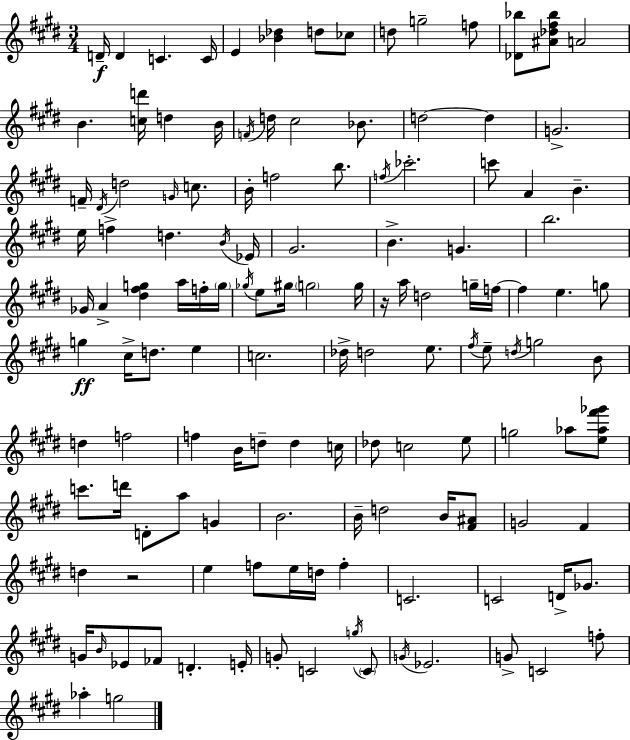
X:1
T:
M:3/4
L:1/8
K:E
!f!!tenuto!=D/2 =D2 =C3 =C/2 | E2 [_B_d]2 =d _c | =d !tenuto!=g4 =f | [_D_b] [^A_df_b] =A4 |
B3 [=c=d']/2 =d2 B/2 | {/=F/2} =d/2 c4 _B3/2 | =d4- =d2 | !accent!=G6 |
!tenuto!=F/2 {/D/2} =d4 {=G/2} =c3/2 | .B/2 =f4 b3/2 | {/=f/2} ._c'6 | =c' A2 !tenuto!B3 |
e/2 !accent!=f2 =d3 {/B/2} _E/2 | G6 | !accent!B3 =G3 | b6 |
_G/2 !accent!A2 [df=g]2 a/2 .=f/2 =g/2 | {/_g/2} e ^g/2 =g4 =g/2 | z/2 a/2 =d4 !tenuto!=g/2 =f/2- | =f2 e3 =g |
!ff!=g2 !accent!c/2 =d3/2 e2 | =c6 | !accent!_d/2 =d4 e3/2 | {/f/2} !tenuto!e {/=d/2} =g4 B |
=d2 =f4 | =f2 B/2 !tenuto!=d =d2 =c/2 | _d =c4 e | =g4 _a [e_af'_g'] |
=c'3/2 =d'/2 .=D a =G2 | B6 | !tenuto!B/2 =d4 B/2 [F^A] | =G4 F2 |
=d2 z4 | e2 =f e/2 =d/2 .=f2 | =C6 | =C4 !accent!=D/2 _G3/2 |
=G/2 {B/2} _E _F .=D3 .=E/2 | .=G =C4 {/=g/2} =C | {/=G/2} _E6 | !accent!=G =C4 .=f |
._a2 =g4 |]